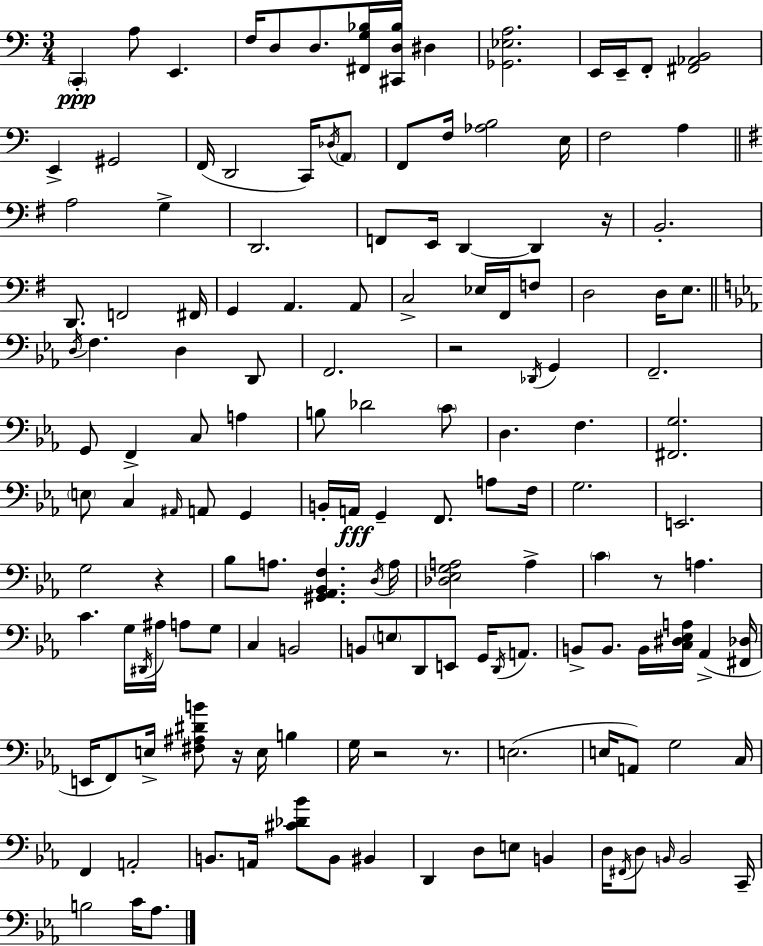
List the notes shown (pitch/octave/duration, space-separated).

C2/q A3/e E2/q. F3/s D3/e D3/e. [F#2,G3,Bb3]/s [C#2,D3,Bb3]/s D#3/q [Gb2,Eb3,A3]/h. E2/s E2/s F2/e [F#2,Ab2,B2]/h E2/q G#2/h F2/s D2/h C2/s {Db3/s} A2/e F2/e F3/s [Ab3,B3]/h E3/s F3/h A3/q A3/h G3/q D2/h. F2/e E2/s D2/q D2/q R/s B2/h. D2/e. F2/h F#2/s G2/q A2/q. A2/e C3/h Eb3/s F#2/s F3/e D3/h D3/s E3/e. {D3/s} F3/q. D3/q D2/e F2/h. R/h {Db2/s} G2/q F2/h. G2/e F2/q C3/e A3/q B3/e Db4/h C4/e D3/q. F3/q. [F#2,G3]/h. E3/e C3/q {A#2/s} A2/e G2/q B2/s A2/s G2/q F2/e. A3/e F3/s G3/h. E2/h. G3/h R/q Bb3/e A3/e. [G#2,Ab2,Bb2,F3]/q. {D3/s} A3/s [Db3,Eb3,G3,A3]/h A3/q C4/q R/e A3/q. C4/q. G3/s {D#2/s} A#3/s A3/e G3/e C3/q B2/h B2/e E3/e D2/e E2/e G2/s {D2/s} A2/e. B2/e B2/e. B2/s [C3,D#3,Eb3,A3]/s Ab2/q [F#2,Db3]/s E2/s F2/e E3/s [F#3,A#3,D#4,B4]/e R/s E3/s B3/q G3/s R/h R/e. E3/h. E3/s A2/e G3/h C3/s F2/q A2/h B2/e. A2/s [C#4,Db4,Bb4]/e B2/e B#2/q D2/q D3/e E3/e B2/q D3/s {F#2/s} D3/e {B2/s} B2/h C2/s B3/h C4/s Ab3/e.